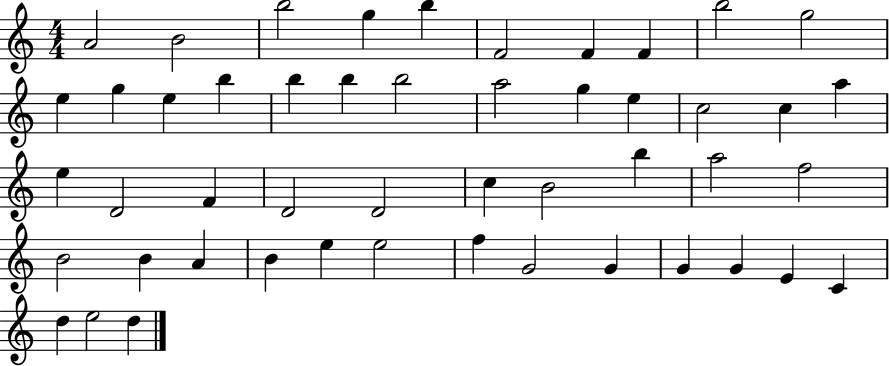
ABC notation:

X:1
T:
M:4/4
L:1/8
K:C
A4 B4 | b4 g2 b2 | F4 F2 F2 | b4 g4 |
e2 g2 e2 b2 | b2 b2 b4 | a4 g2 e2 | c4 c2 a2 |
e2 D4 F2 | D4 D4 | c2 B4 b2 | a4 f4 |
B4 B2 A2 | B2 e2 e4 | f2 G4 G2 | G2 G2 E2 C2 |
d2 e4 d2 |]